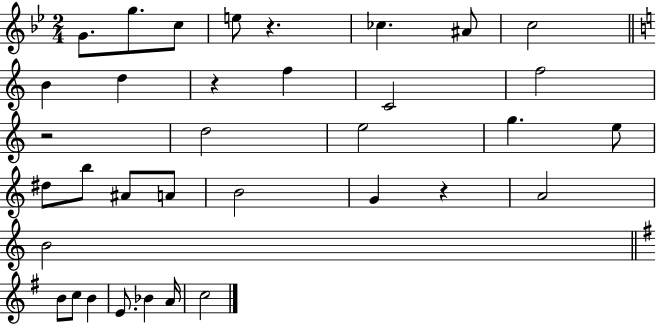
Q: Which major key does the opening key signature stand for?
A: Bb major